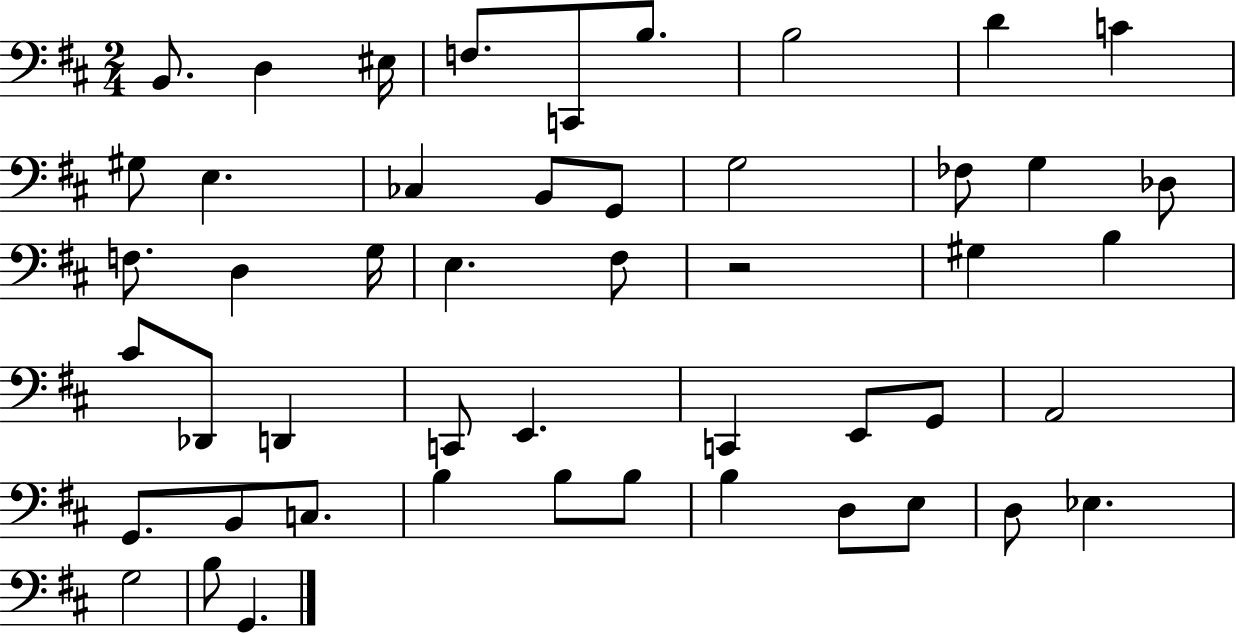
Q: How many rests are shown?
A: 1